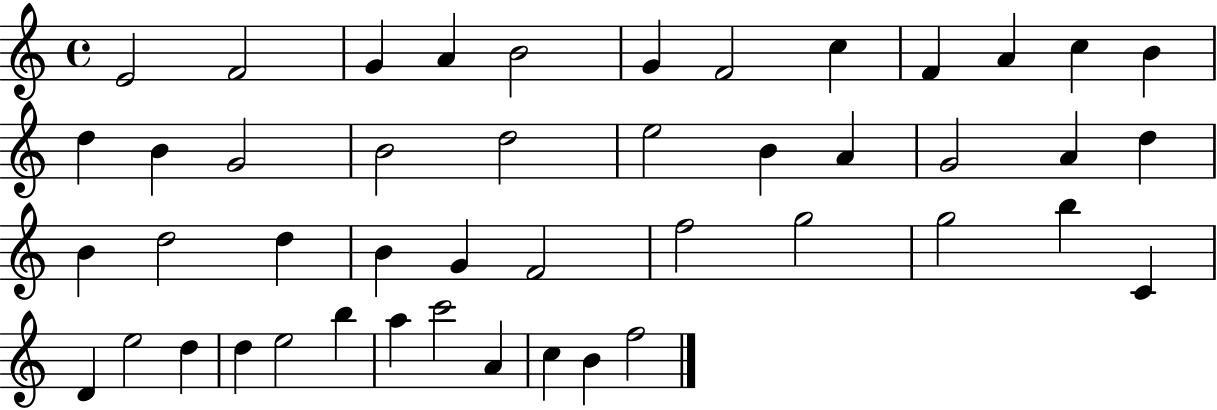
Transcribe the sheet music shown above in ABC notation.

X:1
T:
M:C
L:1/8
K:C
E4 F4 | G2 A2 B4 | G2 F4 c2 | F2 A2 c2 B2 |
d2 B2 G4 | B4 d4 | e4 B2 A2 | G4 A2 d2 |
B2 d4 d2 | B2 G2 F4 | f4 g4 | g4 b2 C2 |
D2 e4 d2 | d2 e4 b2 | a2 c'4 A2 | c2 B2 f4 |]